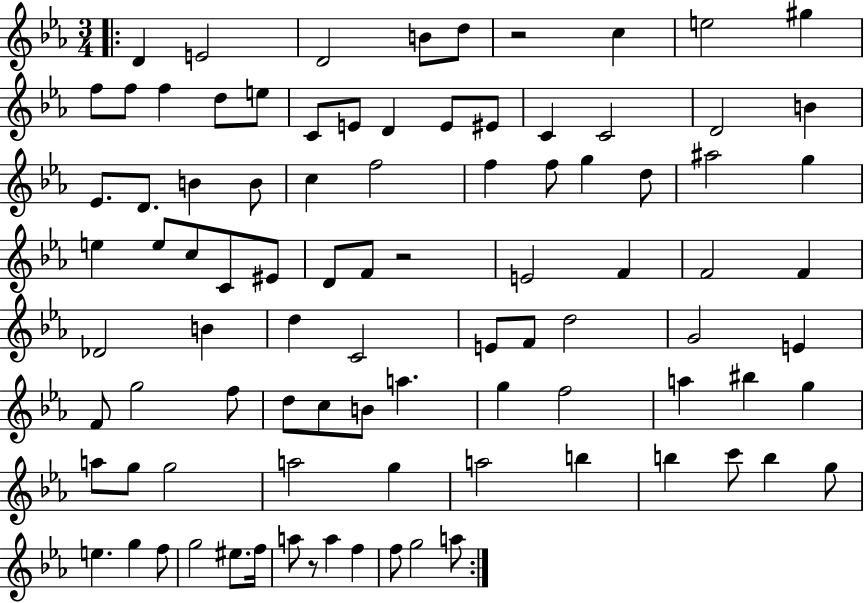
D4/q E4/h D4/h B4/e D5/e R/h C5/q E5/h G#5/q F5/e F5/e F5/q D5/e E5/e C4/e E4/e D4/q E4/e E#4/e C4/q C4/h D4/h B4/q Eb4/e. D4/e. B4/q B4/e C5/q F5/h F5/q F5/e G5/q D5/e A#5/h G5/q E5/q E5/e C5/e C4/e E#4/e D4/e F4/e R/h E4/h F4/q F4/h F4/q Db4/h B4/q D5/q C4/h E4/e F4/e D5/h G4/h E4/q F4/e G5/h F5/e D5/e C5/e B4/e A5/q. G5/q F5/h A5/q B#5/q G5/q A5/e G5/e G5/h A5/h G5/q A5/h B5/q B5/q C6/e B5/q G5/e E5/q. G5/q F5/e G5/h E#5/e. F5/s A5/e R/e A5/q F5/q F5/e G5/h A5/e